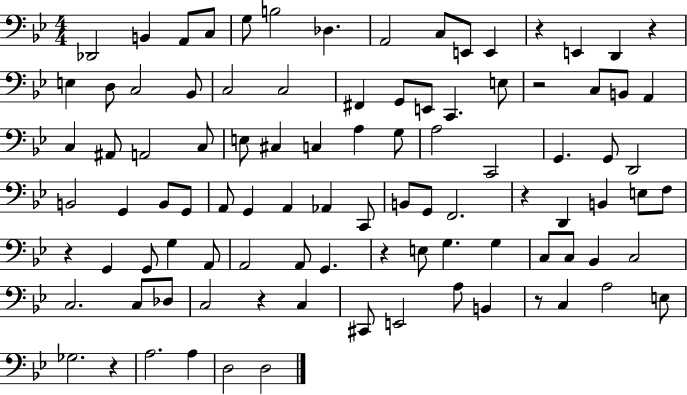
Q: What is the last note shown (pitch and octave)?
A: D3